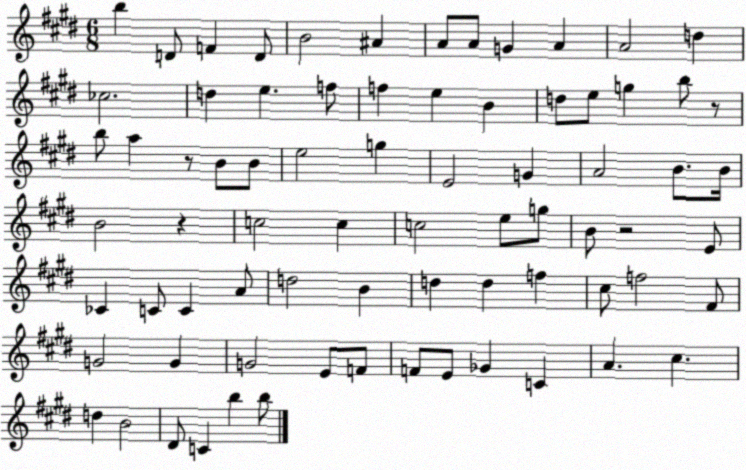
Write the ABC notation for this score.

X:1
T:
M:6/8
L:1/8
K:E
b2 =D =F2 =D | B4 ^A2 | A A =G2 A2 | A4 =d2 |
_c6 | =d2 e3 =f | =f2 e2 B2 | =d e =g2 b z |
b a2 z B B | e4 =g2 | E4 =G2 | A4 B3/2 B/2 |
B4 z2 | =c4 =c2 | =c4 e =g | B z4 E |
_C2 =C =C2 A | =d4 B2 | =d2 =d2 =f2 | c =f4 ^F |
=G4 =G2 | =G4 E =F | =F E _G2 =C2 | A3 c3 |
=d2 B4 | D =C2 b2 b |]